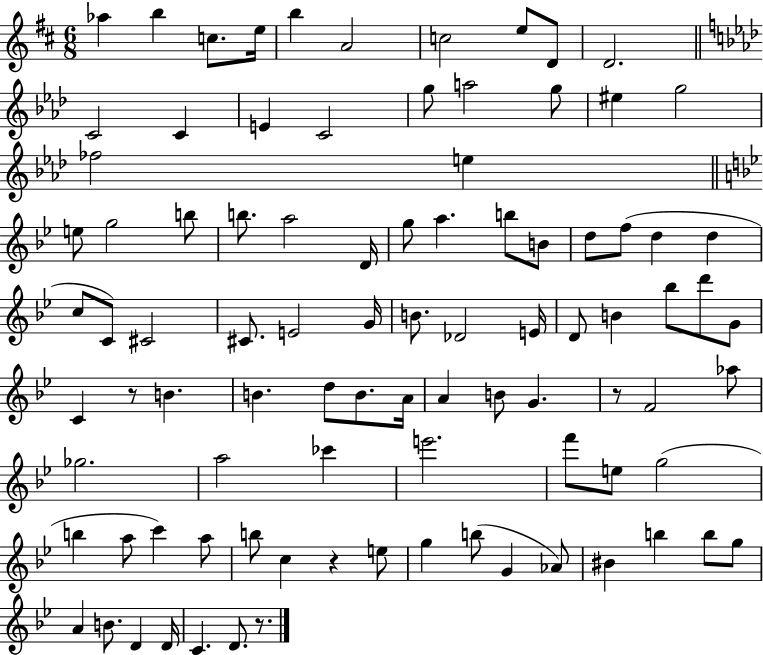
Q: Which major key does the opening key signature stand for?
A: D major